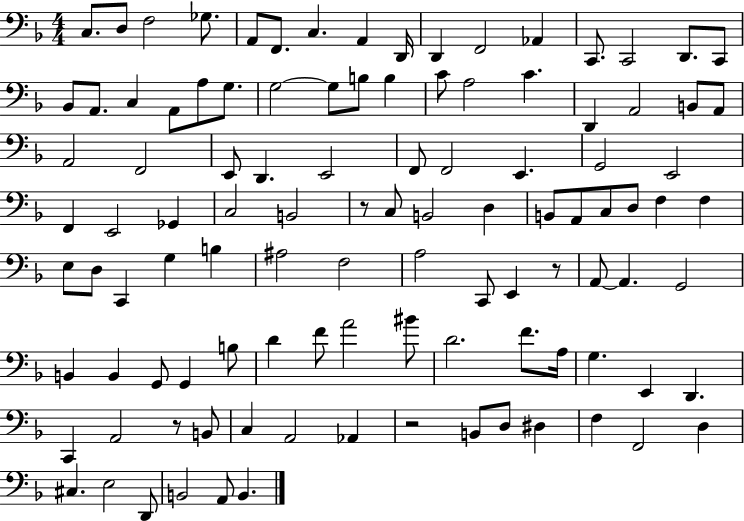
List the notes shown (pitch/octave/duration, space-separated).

C3/e. D3/e F3/h Gb3/e. A2/e F2/e. C3/q. A2/q D2/s D2/q F2/h Ab2/q C2/e. C2/h D2/e. C2/e Bb2/e A2/e. C3/q A2/e A3/e G3/e. G3/h G3/e B3/e B3/q C4/e A3/h C4/q. D2/q A2/h B2/e A2/e A2/h F2/h E2/e D2/q. E2/h F2/e F2/h E2/q. G2/h E2/h F2/q E2/h Gb2/q C3/h B2/h R/e C3/e B2/h D3/q B2/e A2/e C3/e D3/e F3/q F3/q E3/e D3/e C2/q G3/q B3/q A#3/h F3/h A3/h C2/e E2/q R/e A2/e A2/q. G2/h B2/q B2/q G2/e G2/q B3/e D4/q F4/e A4/h B#4/e D4/h. F4/e. A3/s G3/q. E2/q D2/q. C2/q A2/h R/e B2/e C3/q A2/h Ab2/q R/h B2/e D3/e D#3/q F3/q F2/h D3/q C#3/q. E3/h D2/e B2/h A2/e B2/q.